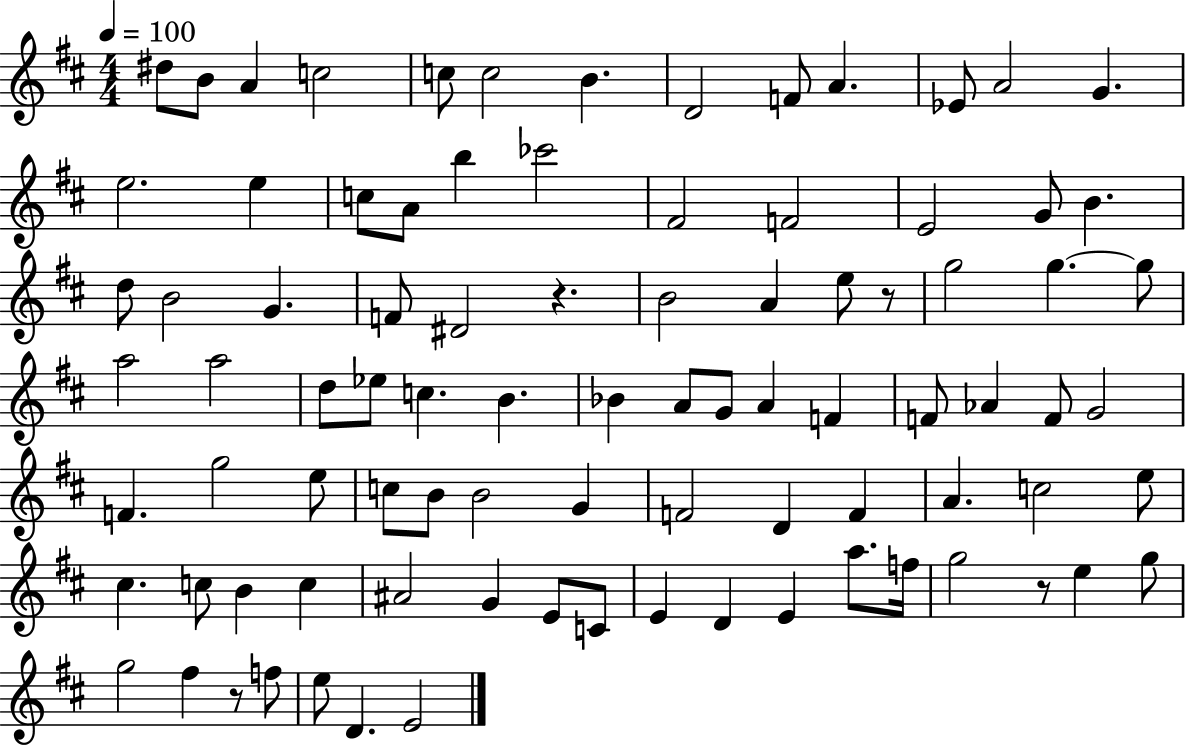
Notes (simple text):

D#5/e B4/e A4/q C5/h C5/e C5/h B4/q. D4/h F4/e A4/q. Eb4/e A4/h G4/q. E5/h. E5/q C5/e A4/e B5/q Cb6/h F#4/h F4/h E4/h G4/e B4/q. D5/e B4/h G4/q. F4/e D#4/h R/q. B4/h A4/q E5/e R/e G5/h G5/q. G5/e A5/h A5/h D5/e Eb5/e C5/q. B4/q. Bb4/q A4/e G4/e A4/q F4/q F4/e Ab4/q F4/e G4/h F4/q. G5/h E5/e C5/e B4/e B4/h G4/q F4/h D4/q F4/q A4/q. C5/h E5/e C#5/q. C5/e B4/q C5/q A#4/h G4/q E4/e C4/e E4/q D4/q E4/q A5/e. F5/s G5/h R/e E5/q G5/e G5/h F#5/q R/e F5/e E5/e D4/q. E4/h